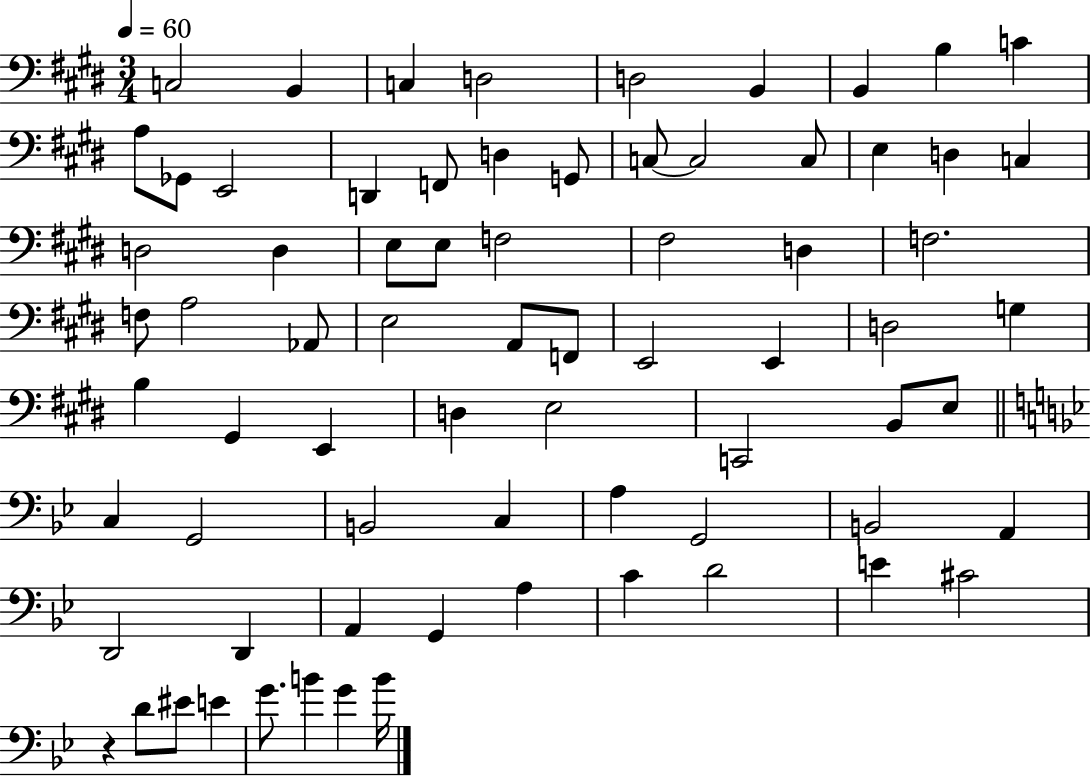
X:1
T:
M:3/4
L:1/8
Q:1/4=60
K:E clef=bass
=C,4 B,,2 | =C,2 =D,4 | =D,4 B,,2 | B,,2 B,2 =C2 |
A, _G,, E,,4 | =D,,2 =F,, =D,2 =G,, | =C,- =C,4 =C, | E,2 =D,2 =C,2 |
=D,4 =D,2 | E, E, =F,4 | F,4 =D,2 | =F,6 |
=F, A,4 _A,, | E,4 A,, =F,, | E,,4 E,,2 | =D,4 =G,2 |
B,2 G,,2 E,,2 | =D,2 E,4 | =C,,4 B,, E, ||
K:Gm clef=bass
C,2 G,,4 | =B,,4 C,2 | A,2 G,,4 | =B,,4 A,,2 |
D,,4 D,,2 | A,,2 G,,2 A,2 | C2 D4 | =E2 ^C4 |
z2 D ^E =E2 | G3/2 =B2 G2 =B/2 |]